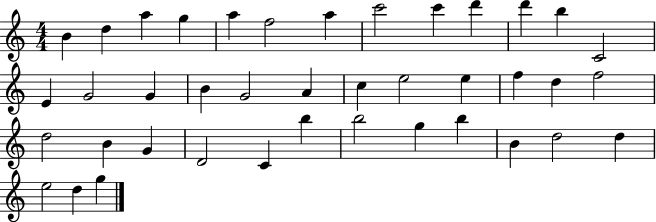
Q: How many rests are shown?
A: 0